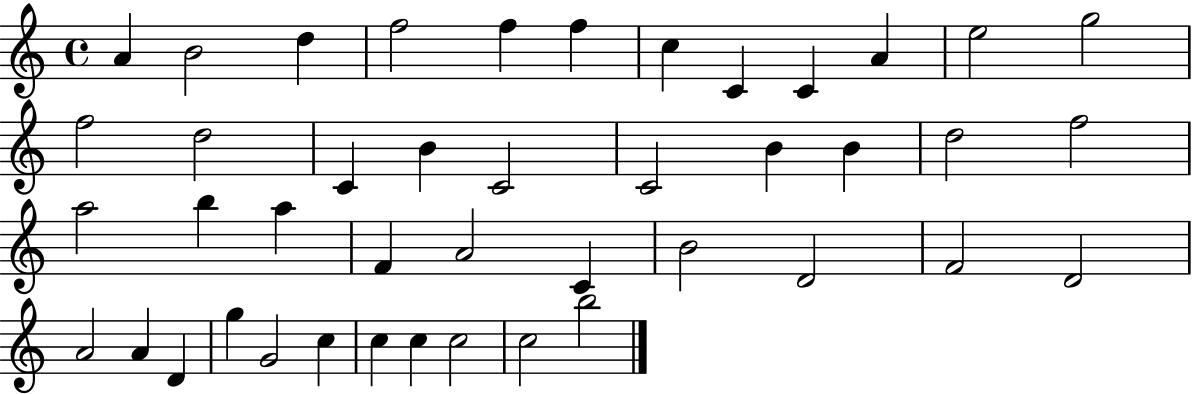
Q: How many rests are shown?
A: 0